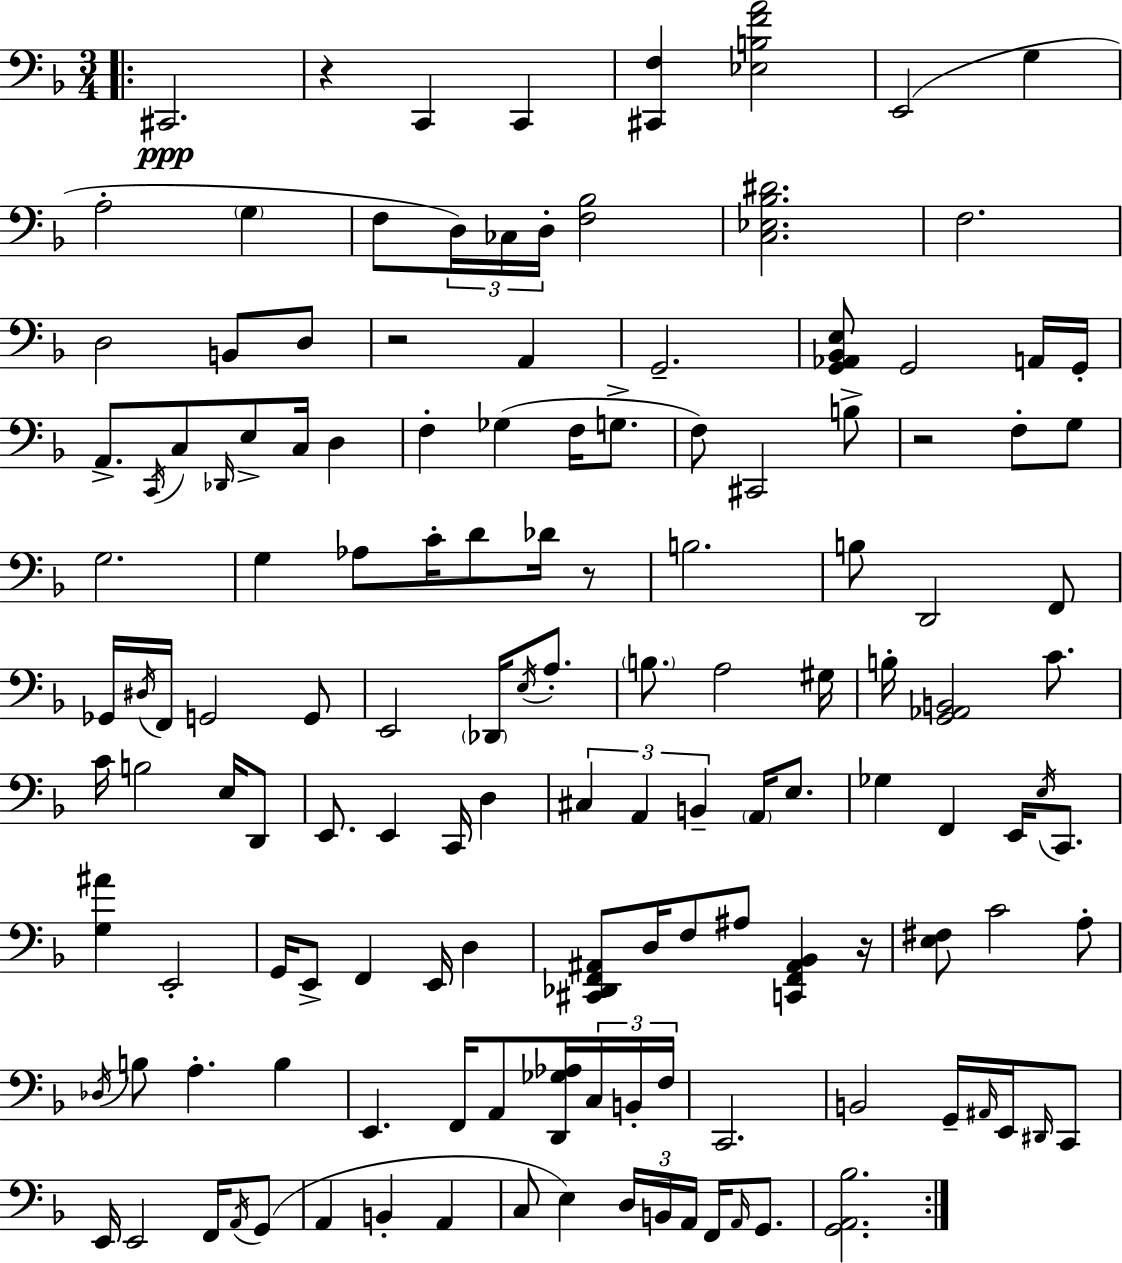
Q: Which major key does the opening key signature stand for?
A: F major